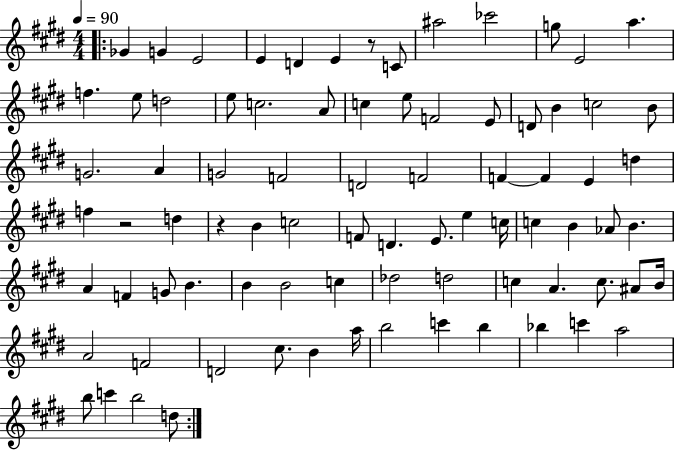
X:1
T:
M:4/4
L:1/8
Q:1/4=90
K:E
|: _G2 =G2 E4 | E2 =D2 E2 z =C | ^a4 _c'4 | =g E4 a3 |
=f3 e =d4 | e =c6 A | =c2 e =F4 E | =D B2 =c4 B |
=G6 A2 | =G4 =F4 | =D4 =F4 | =F2- =F2 E2 =d2 |
=f2 z4 =d2 | z2 B2 =c4 | =F =D3 E3/2 e2 =c/2 | =c2 B2 _A B3 |
A2 =F2 =G B3 | B2 B4 =c2 | _d4 =d4 | =c2 A3 =c3/2 ^A B/2 |
A4 =F4 | =D4 c3/2 B2 a/2 | b4 =c'2 b2 | _b2 =c'2 a4 |
b =c'2 b4 =d :|